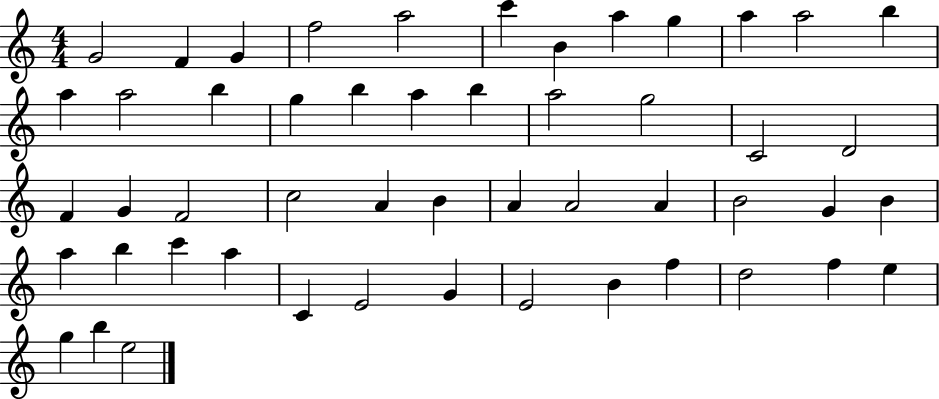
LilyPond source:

{
  \clef treble
  \numericTimeSignature
  \time 4/4
  \key c \major
  g'2 f'4 g'4 | f''2 a''2 | c'''4 b'4 a''4 g''4 | a''4 a''2 b''4 | \break a''4 a''2 b''4 | g''4 b''4 a''4 b''4 | a''2 g''2 | c'2 d'2 | \break f'4 g'4 f'2 | c''2 a'4 b'4 | a'4 a'2 a'4 | b'2 g'4 b'4 | \break a''4 b''4 c'''4 a''4 | c'4 e'2 g'4 | e'2 b'4 f''4 | d''2 f''4 e''4 | \break g''4 b''4 e''2 | \bar "|."
}